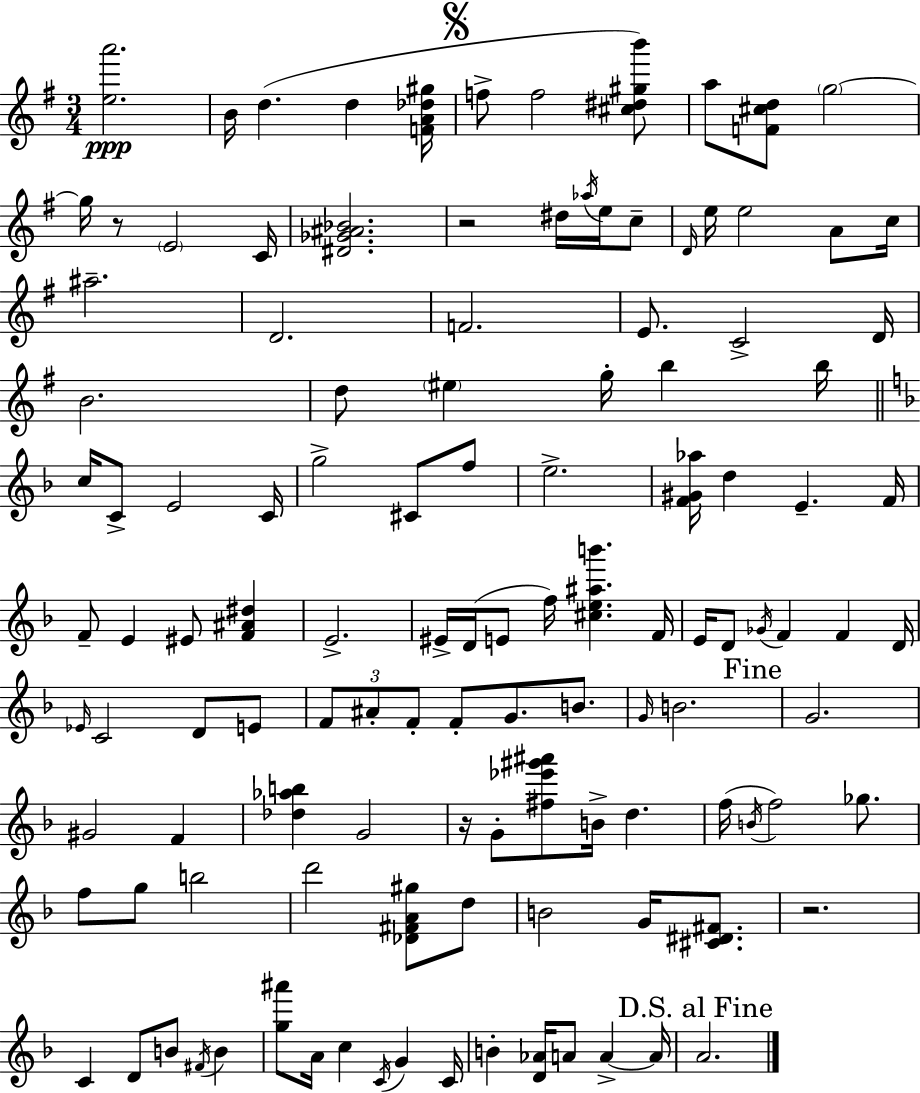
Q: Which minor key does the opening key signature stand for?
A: E minor